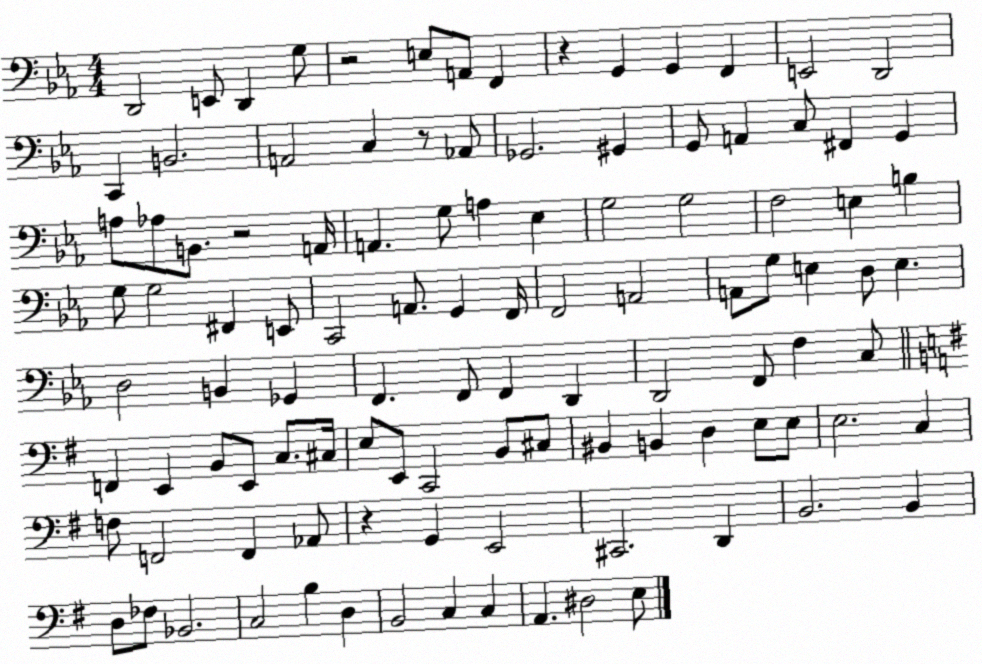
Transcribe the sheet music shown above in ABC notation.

X:1
T:
M:4/4
L:1/8
K:Eb clef=bass
D,,4 =E,, D,,2 G, | z4 =E, =A,, F,,2 | z2 G,,2 G,,2 F,,2 | =E,,4 D,,4 |
C,,2 =B,,6 | =A,,4 C,2 z _A,, | _G,,6 ^G,,2 | G,, =A,,2 C, ^F,,2 G,,2 |
=A, _A, =B,,3/2 z4 =A,,/2 | =A,,3 G, =A,2 E,2 | G,4 G,4 | F,4 =E,2 =B,2 |
G, G,4 ^F,,2 =E,, | C,,4 =A,,3/2 G,,2 F,,/2 | F,,4 =A,,4 | =A,, G, =E,2 D, =E,3 |
D,4 =B,,2 _G,,2 | F,,3 F,, F,,2 D,,2 | D,,4 F,, F,2 C, ||
K:G clef=bass
=F,,2 E,,2 B,, E,, C,3/2 ^C,/2 | E, E,, C,,4 B,, ^C, | ^B,,2 =B,,2 D,2 E, E, | E,6 C,2 |
=F, =F,,4 =F,,2 _A,, | z2 G,,2 E,,4 | ^C,,6 D,,2 | B,,6 B,,2 |
D, _F, _B,,6 | C,4 B,2 D,2 | B,,4 C,2 C,2 | A,,3 ^D,4 E, |]